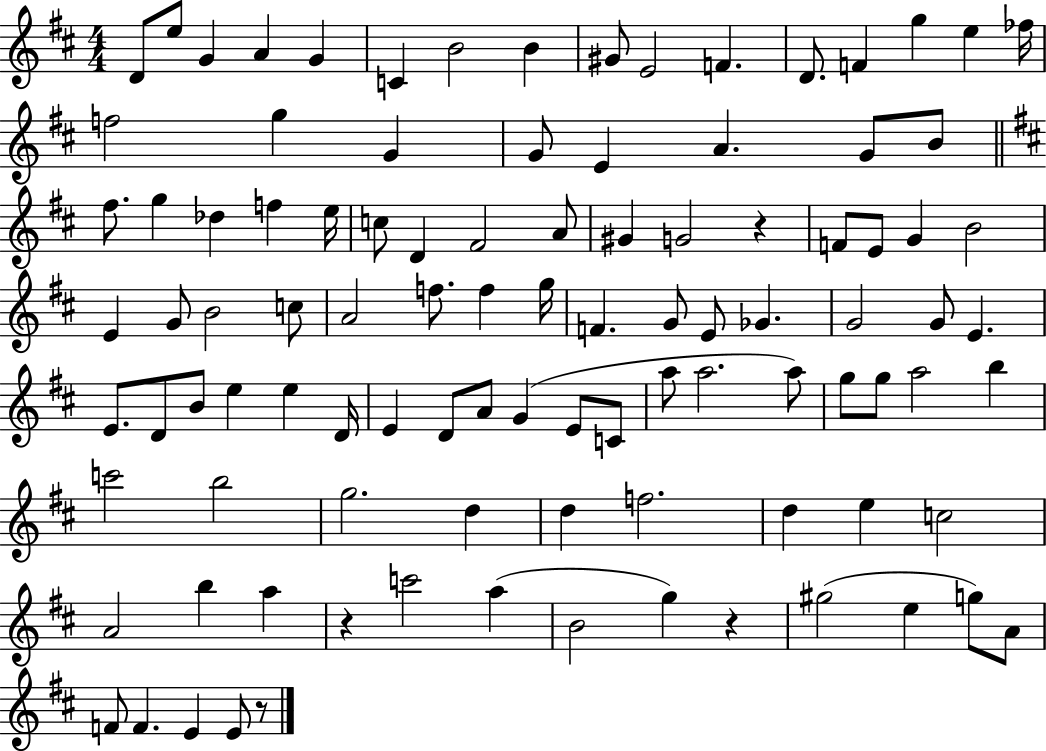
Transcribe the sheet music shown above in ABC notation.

X:1
T:
M:4/4
L:1/8
K:D
D e G2 A2 G2 | =C2 B4 B2 | ^G E4 =F3 | D3/2 =F2 g2 e2 _f/2 |
=f4 g2 G2 | G E2 A3 G B ||
K:D
f3/2 g2 _d2 =f2 e/2 | =c D2 F4 A | ^G2 =G4 z2 | =F E G2 B4 |
E2 G B4 =c | A4 =f3/2 =f2 g/2 | =F3 G E _G3 | G4 G E3 |
E3/2 D B e2 e2 D/2 | E2 D A (G2 E =C | a a6 a) | g g a4 b2 |
=c'4 b4 | g6 d2 | d2 =f6 | d2 e2 =c4 |
A4 b2 a2 | z2 =c'4 (a2 | B4 g2) z2 | (^g4 e2 =g) A |
=F =F3 E2 E z |]